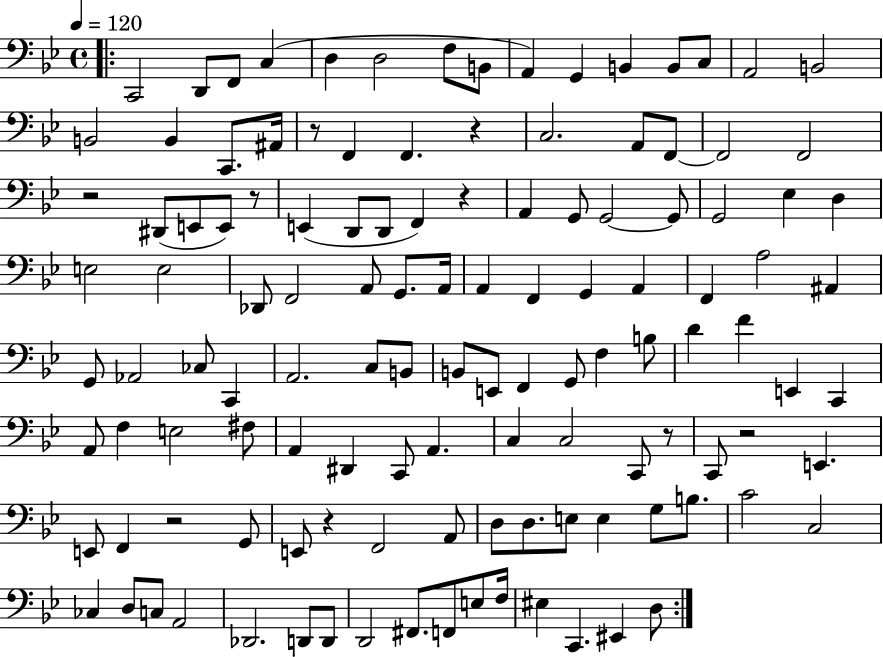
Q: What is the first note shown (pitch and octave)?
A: C2